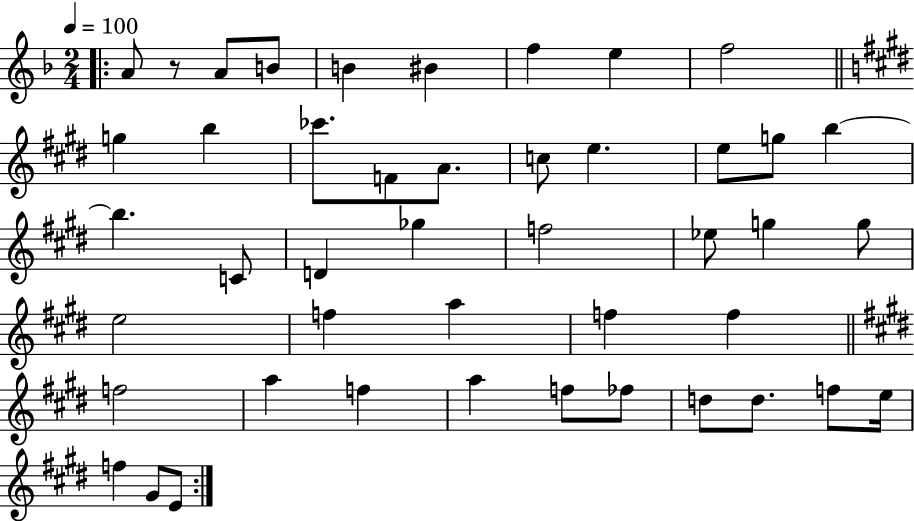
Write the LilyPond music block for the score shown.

{
  \clef treble
  \numericTimeSignature
  \time 2/4
  \key f \major
  \tempo 4 = 100
  \repeat volta 2 { \bar ".|:" a'8 r8 a'8 b'8 | b'4 bis'4 | f''4 e''4 | f''2 | \break \bar "||" \break \key e \major g''4 b''4 | ces'''8. f'8 a'8. | c''8 e''4. | e''8 g''8 b''4~ | \break b''4. c'8 | d'4 ges''4 | f''2 | ees''8 g''4 g''8 | \break e''2 | f''4 a''4 | f''4 f''4 | \bar "||" \break \key e \major f''2 | a''4 f''4 | a''4 f''8 fes''8 | d''8 d''8. f''8 e''16 | \break f''4 gis'8 e'8 | }
}